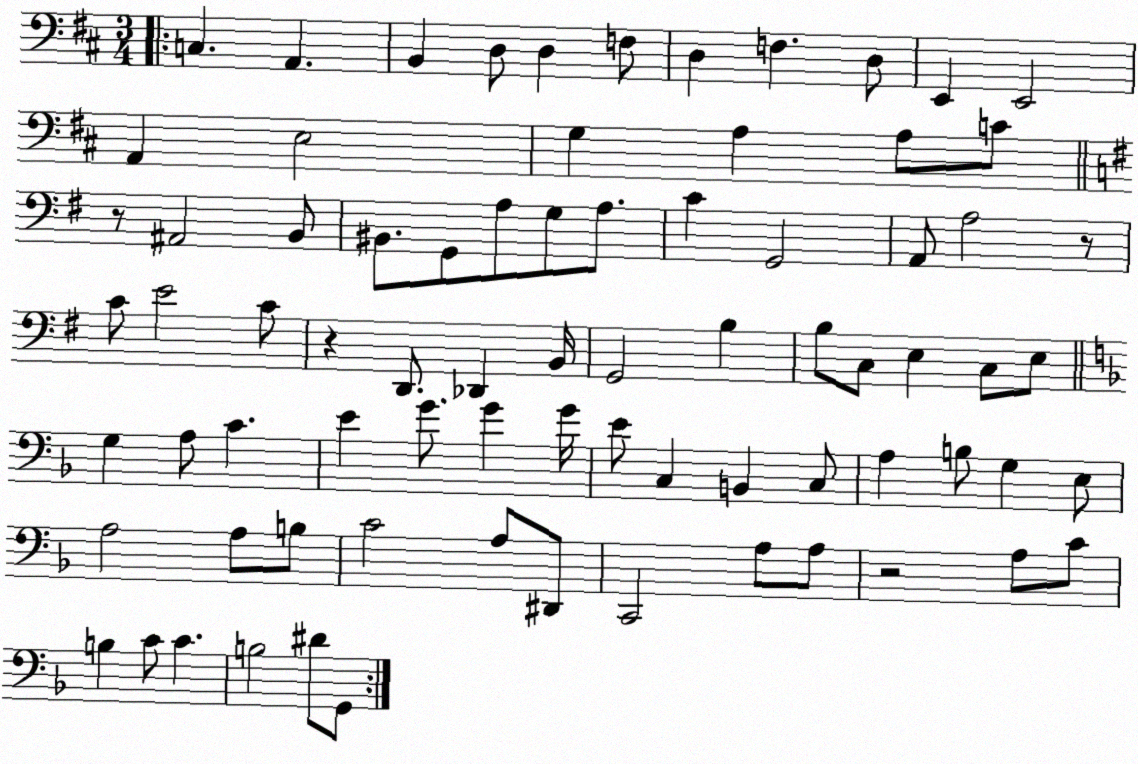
X:1
T:
M:3/4
L:1/8
K:D clef=bass
|: =C,3 A,,3 | B,,2 D, D,2 =F, | D,2 =F,3 D, | E,,2 E,,4 |
A,,2 E,4 | G,2 A,2 A, =C ||
K:Em clef=bass
z ^A,,4 B,, | ^B,,3/2 G,, A, G, A,3/2 | C2 G,,4 | A,, A,4 z |
C E4 C | z2 D,,3/2 _D,,2 B,,/2 | G,,4 B,2 | B, C, E,2 C, E, ||
K:F clef=bass
G,2 A, C3 | E2 G3/2 G2 G/2 | E C,2 =B,,2 C, | A,2 =B, G,2 E, |
A,4 A, =B, | C4 A, ^D,, | C,,4 A, A, | z4 A, C |
=B,2 C C3 | =B,4 ^D G,, :|